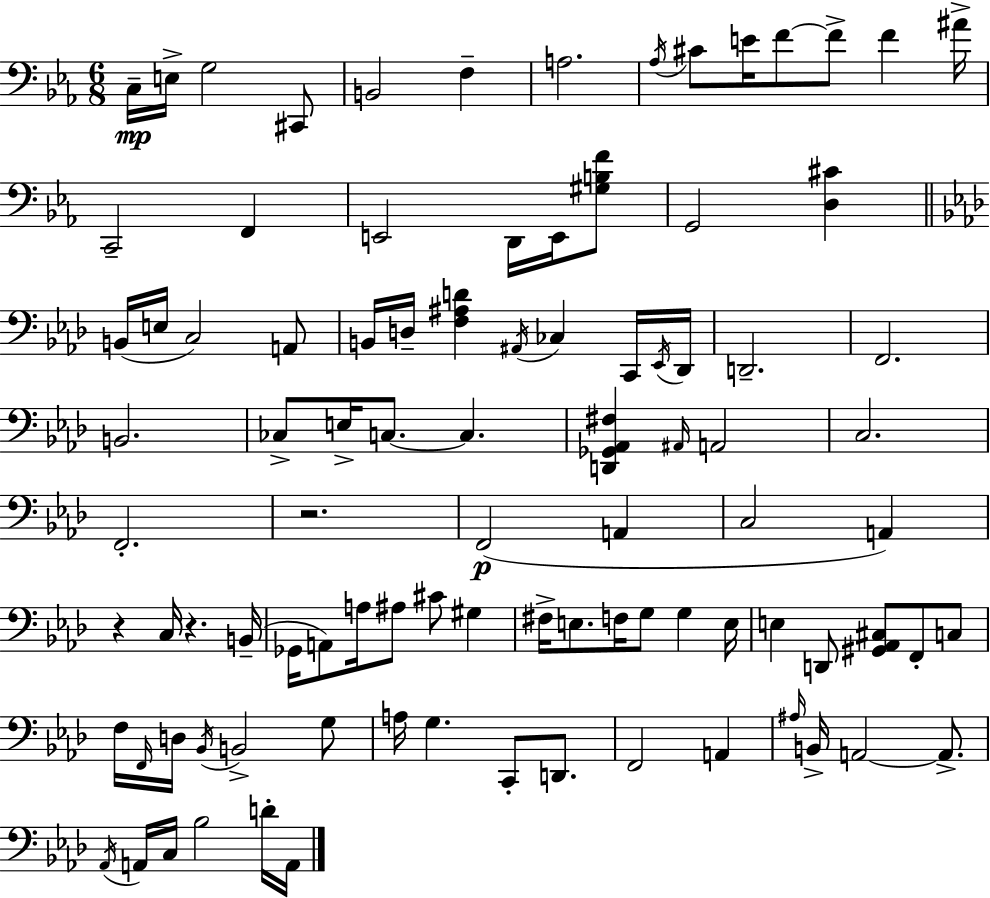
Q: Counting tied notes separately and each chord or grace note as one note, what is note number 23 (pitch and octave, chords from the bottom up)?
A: B2